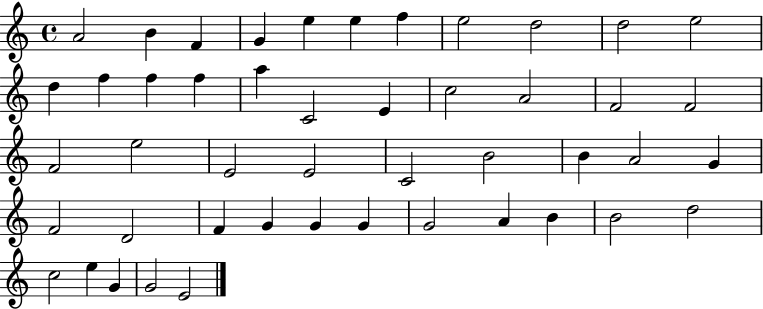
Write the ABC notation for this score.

X:1
T:
M:C
L:1/8
K:C
A4 B2 F2 | G2 e2 e2 f2 | e4 d4 | d4 e4 |
d2 f2 f2 f2 | a2 C4 E2 | c4 A4 | F4 F4 |
F4 e4 | E4 E4 | C4 B4 | B2 A4 G2 |
F4 D4 | F2 G2 G2 G2 | G4 A2 B2 | B4 d4 |
c4 e2 G2 | G4 E4 |]